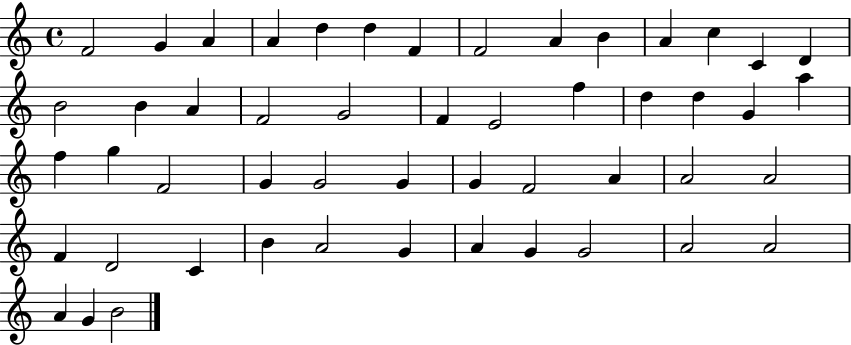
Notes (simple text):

F4/h G4/q A4/q A4/q D5/q D5/q F4/q F4/h A4/q B4/q A4/q C5/q C4/q D4/q B4/h B4/q A4/q F4/h G4/h F4/q E4/h F5/q D5/q D5/q G4/q A5/q F5/q G5/q F4/h G4/q G4/h G4/q G4/q F4/h A4/q A4/h A4/h F4/q D4/h C4/q B4/q A4/h G4/q A4/q G4/q G4/h A4/h A4/h A4/q G4/q B4/h